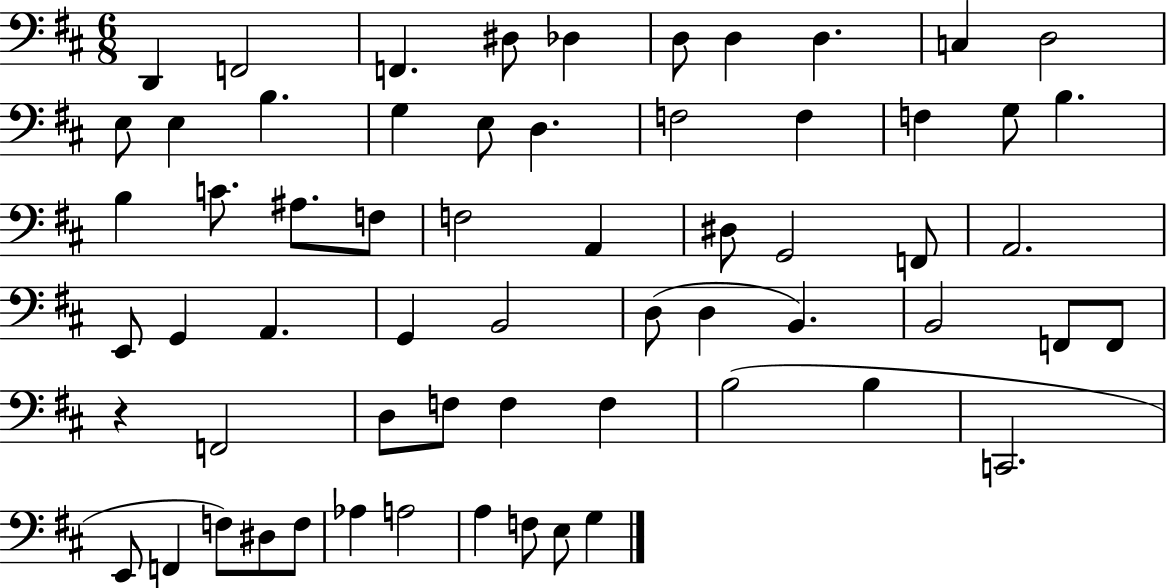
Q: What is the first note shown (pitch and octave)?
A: D2